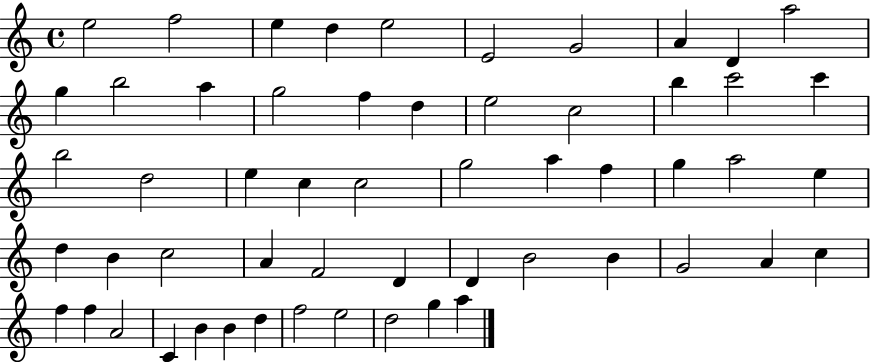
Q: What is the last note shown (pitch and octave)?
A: A5